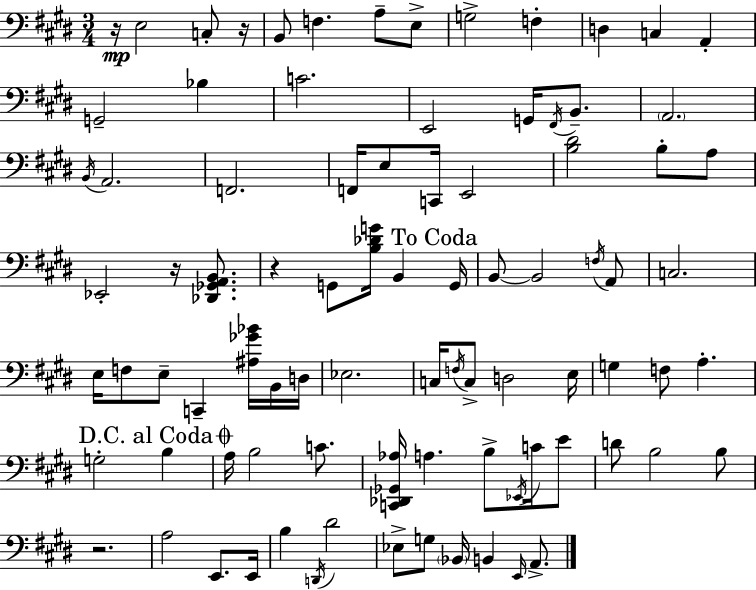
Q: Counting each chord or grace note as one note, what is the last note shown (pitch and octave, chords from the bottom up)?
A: A2